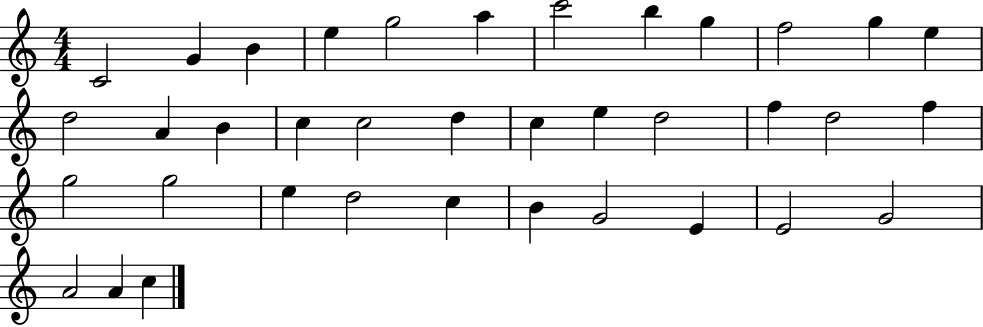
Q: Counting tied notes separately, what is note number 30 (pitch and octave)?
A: B4